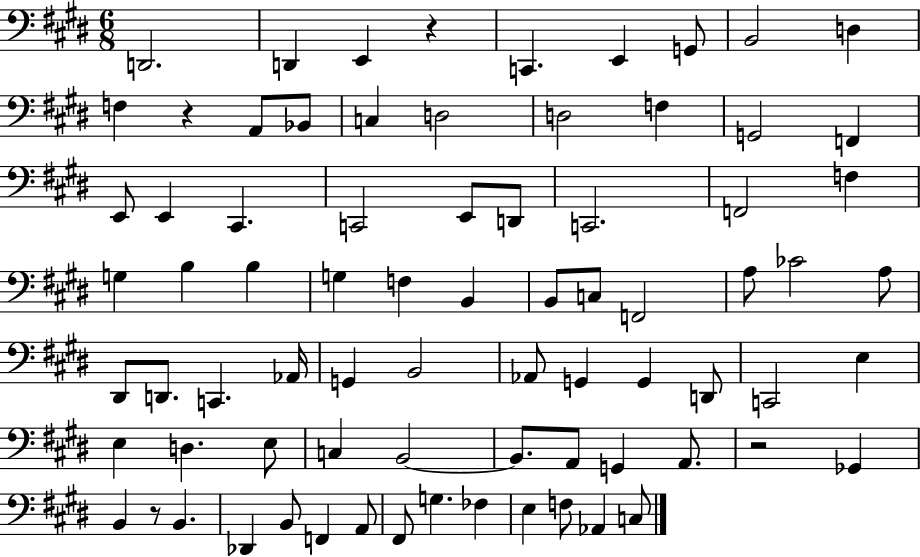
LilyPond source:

{
  \clef bass
  \numericTimeSignature
  \time 6/8
  \key e \major
  d,2. | d,4 e,4 r4 | c,4. e,4 g,8 | b,2 d4 | \break f4 r4 a,8 bes,8 | c4 d2 | d2 f4 | g,2 f,4 | \break e,8 e,4 cis,4. | c,2 e,8 d,8 | c,2. | f,2 f4 | \break g4 b4 b4 | g4 f4 b,4 | b,8 c8 f,2 | a8 ces'2 a8 | \break dis,8 d,8. c,4. aes,16 | g,4 b,2 | aes,8 g,4 g,4 d,8 | c,2 e4 | \break e4 d4. e8 | c4 b,2~ | b,8. a,8 g,4 a,8. | r2 ges,4 | \break b,4 r8 b,4. | des,4 b,8 f,4 a,8 | fis,8 g4. fes4 | e4 f8 aes,4 c8 | \break \bar "|."
}